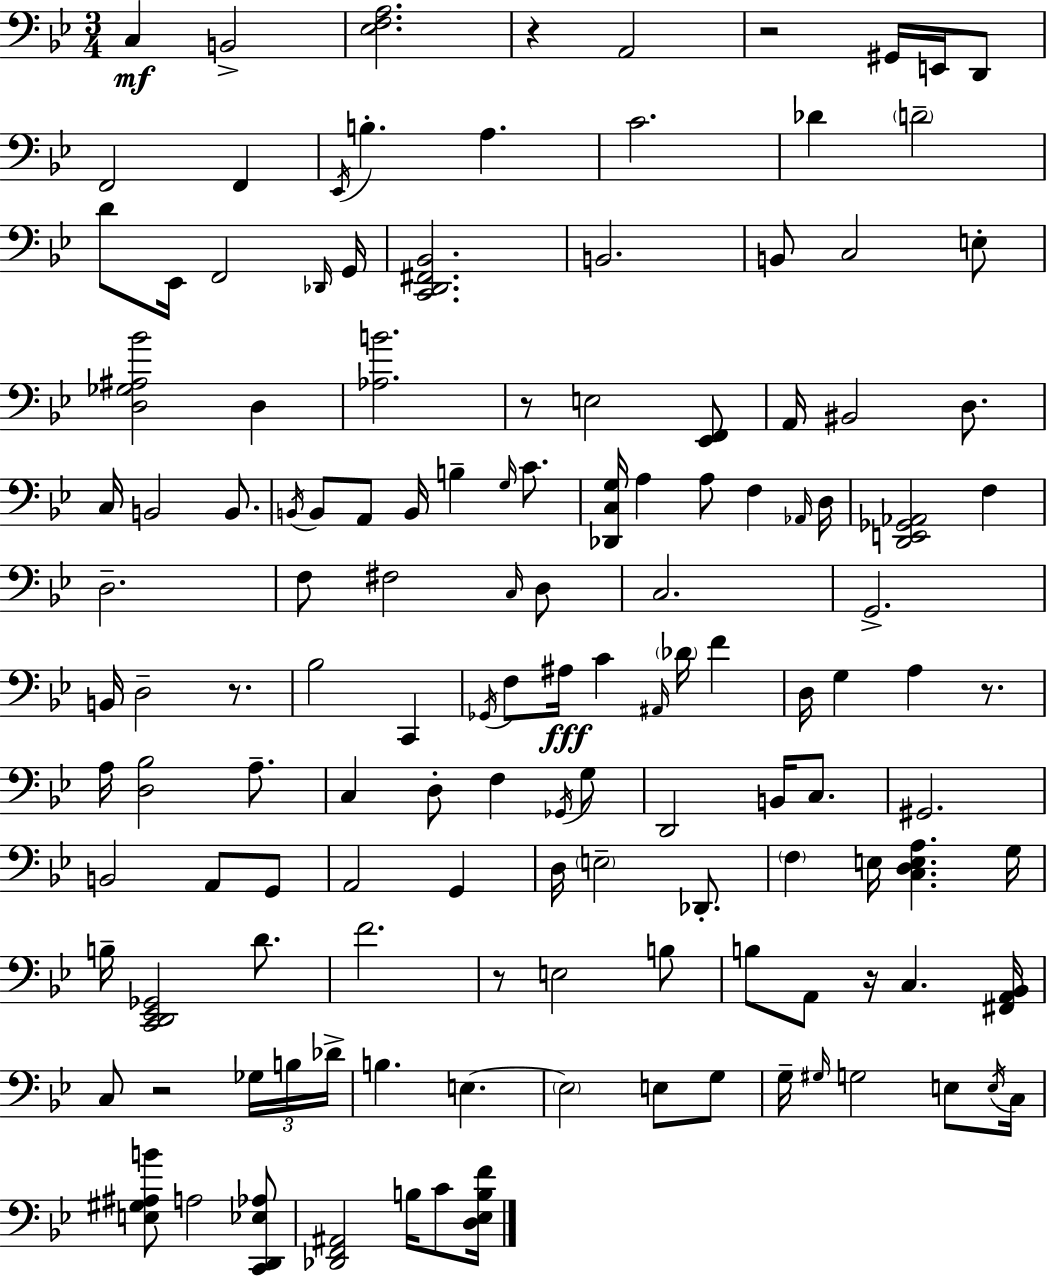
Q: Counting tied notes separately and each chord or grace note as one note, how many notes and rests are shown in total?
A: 136